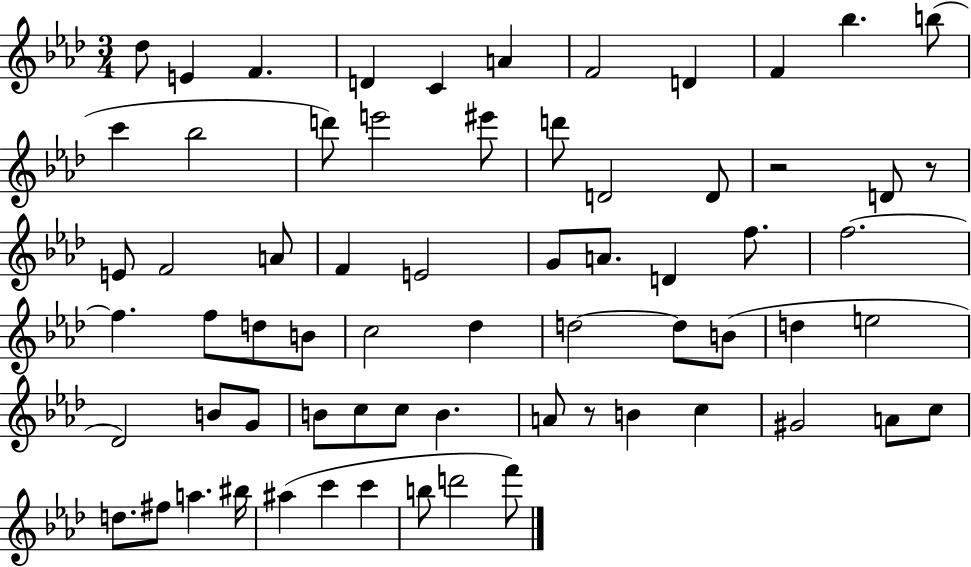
{
  \clef treble
  \numericTimeSignature
  \time 3/4
  \key aes \major
  des''8 e'4 f'4. | d'4 c'4 a'4 | f'2 d'4 | f'4 bes''4. b''8( | \break c'''4 bes''2 | d'''8) e'''2 eis'''8 | d'''8 d'2 d'8 | r2 d'8 r8 | \break e'8 f'2 a'8 | f'4 e'2 | g'8 a'8. d'4 f''8. | f''2.~ | \break f''4. f''8 d''8 b'8 | c''2 des''4 | d''2~ d''8 b'8( | d''4 e''2 | \break des'2) b'8 g'8 | b'8 c''8 c''8 b'4. | a'8 r8 b'4 c''4 | gis'2 a'8 c''8 | \break d''8. fis''8 a''4. bis''16 | ais''4( c'''4 c'''4 | b''8 d'''2 f'''8) | \bar "|."
}